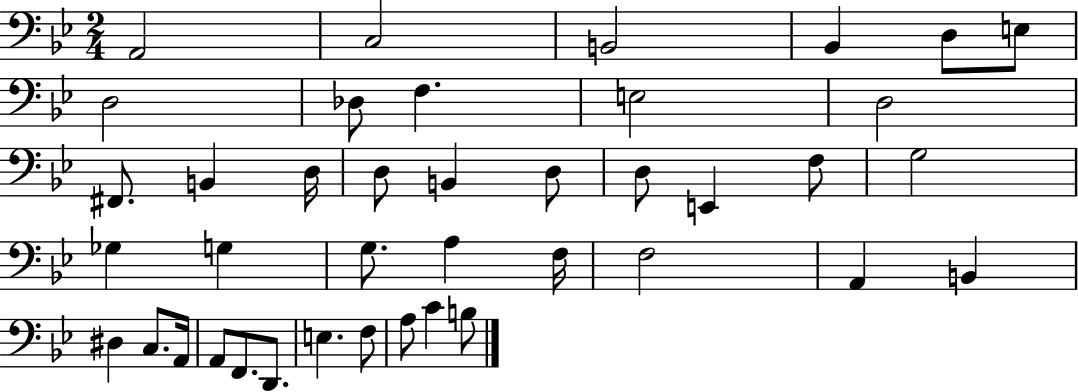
{
  \clef bass
  \numericTimeSignature
  \time 2/4
  \key bes \major
  a,2 | c2 | b,2 | bes,4 d8 e8 | \break d2 | des8 f4. | e2 | d2 | \break fis,8. b,4 d16 | d8 b,4 d8 | d8 e,4 f8 | g2 | \break ges4 g4 | g8. a4 f16 | f2 | a,4 b,4 | \break dis4 c8. a,16 | a,8 f,8. d,8. | e4. f8 | a8 c'4 b8 | \break \bar "|."
}